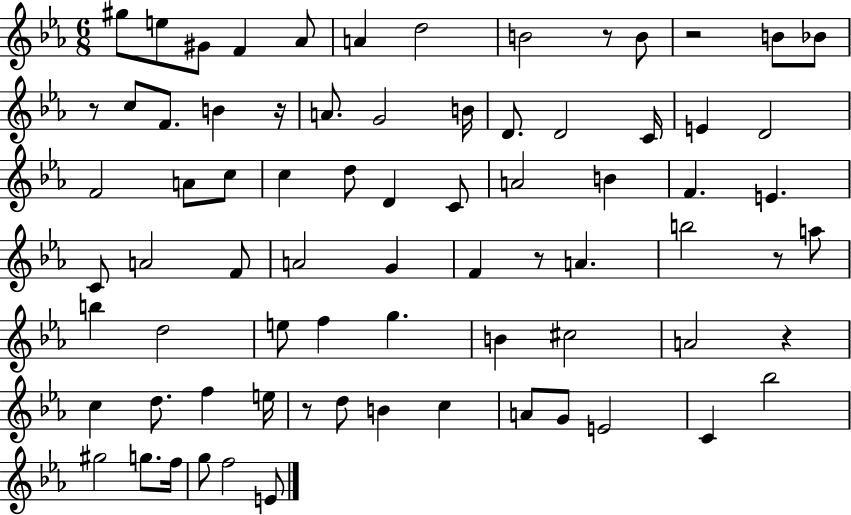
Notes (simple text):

G#5/e E5/e G#4/e F4/q Ab4/e A4/q D5/h B4/h R/e B4/e R/h B4/e Bb4/e R/e C5/e F4/e. B4/q R/s A4/e. G4/h B4/s D4/e. D4/h C4/s E4/q D4/h F4/h A4/e C5/e C5/q D5/e D4/q C4/e A4/h B4/q F4/q. E4/q. C4/e A4/h F4/e A4/h G4/q F4/q R/e A4/q. B5/h R/e A5/e B5/q D5/h E5/e F5/q G5/q. B4/q C#5/h A4/h R/q C5/q D5/e. F5/q E5/s R/e D5/e B4/q C5/q A4/e G4/e E4/h C4/q Bb5/h G#5/h G5/e. F5/s G5/e F5/h E4/e